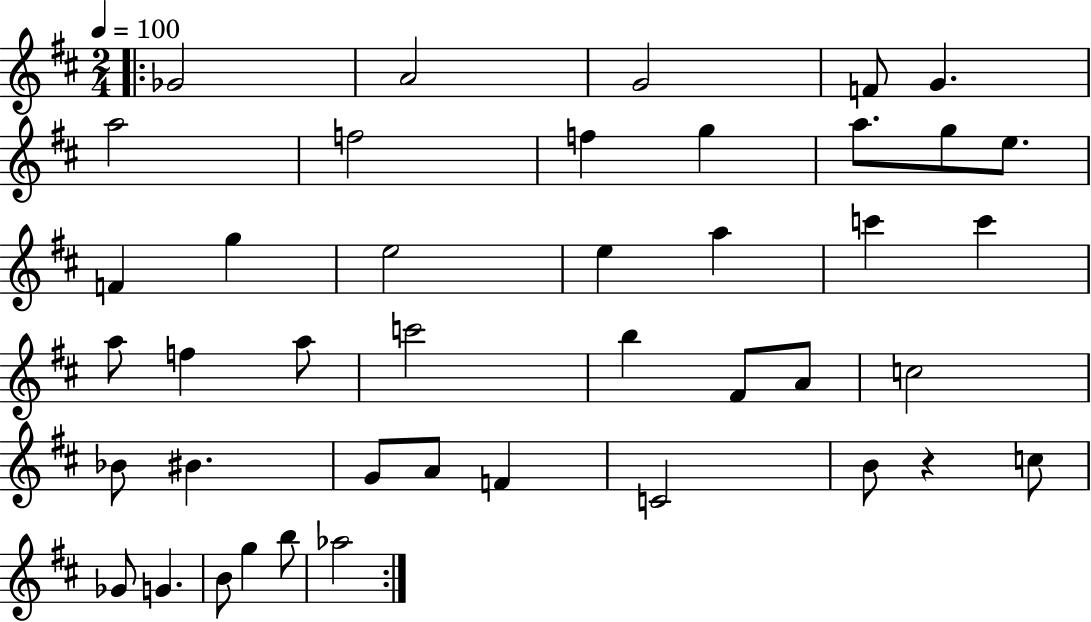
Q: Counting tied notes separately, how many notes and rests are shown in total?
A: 42